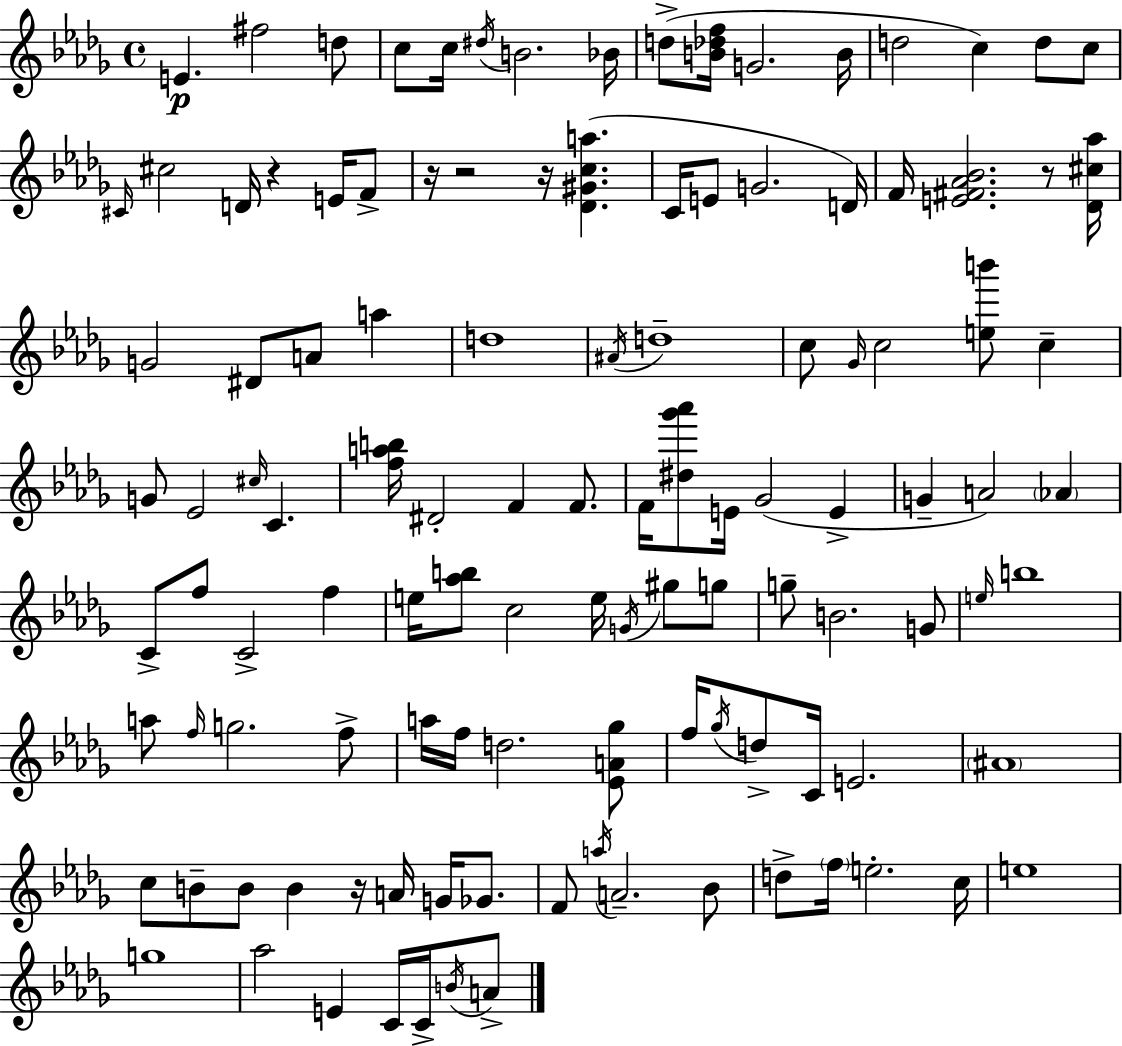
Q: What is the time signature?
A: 4/4